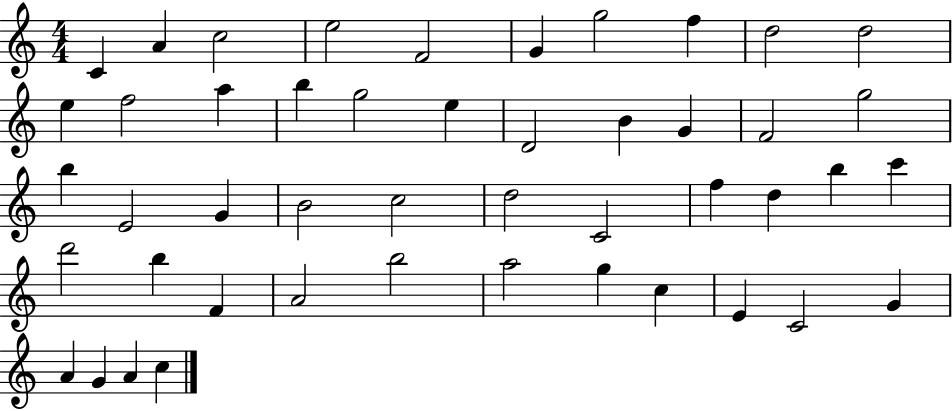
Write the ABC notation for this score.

X:1
T:
M:4/4
L:1/8
K:C
C2 A2 c4 | e4 F4 | G2 g4 f2 | d4 d4 |
e2 f4 a2 | b2 g4 e2 | D4 B2 G2 | F4 g4 |
b2 E4 G2 | B4 c4 | d4 C4 | f2 d2 b2 c'2 |
d'4 b2 F2 | A4 b4 | a4 g2 c2 | E2 C4 G2 |
A2 G2 A2 c2 |]